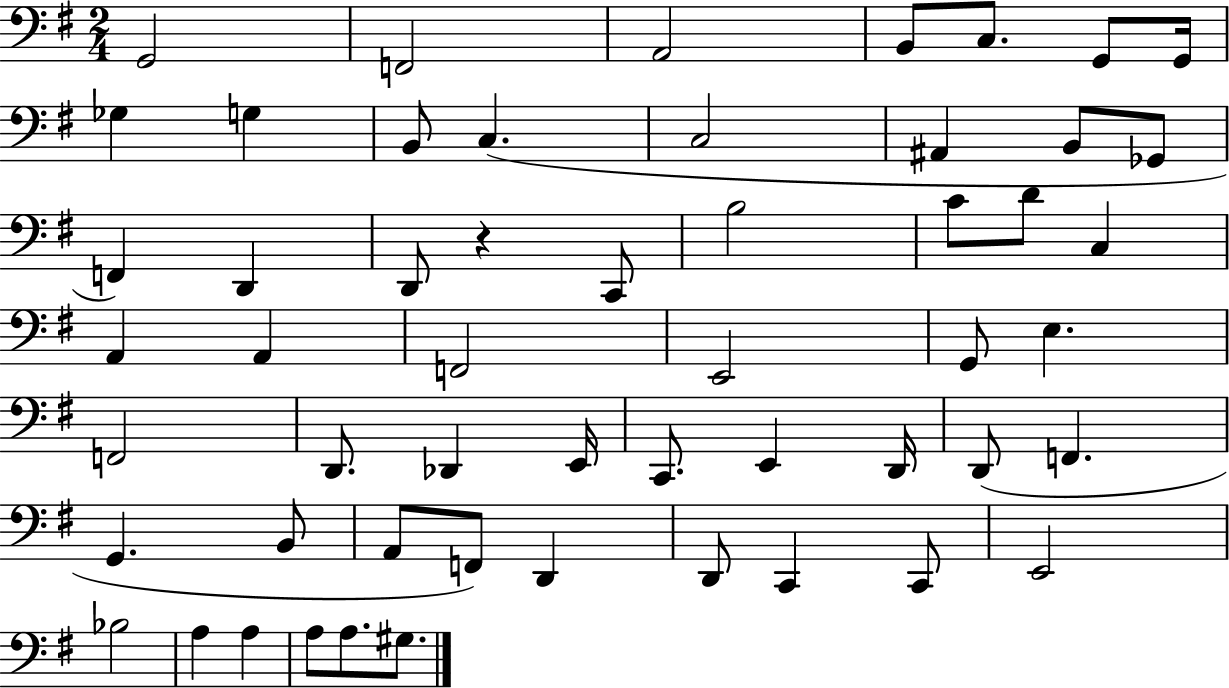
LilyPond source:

{
  \clef bass
  \numericTimeSignature
  \time 2/4
  \key g \major
  g,2 | f,2 | a,2 | b,8 c8. g,8 g,16 | \break ges4 g4 | b,8 c4.( | c2 | ais,4 b,8 ges,8 | \break f,4) d,4 | d,8 r4 c,8 | b2 | c'8 d'8 c4 | \break a,4 a,4 | f,2 | e,2 | g,8 e4. | \break f,2 | d,8. des,4 e,16 | c,8. e,4 d,16 | d,8( f,4. | \break g,4. b,8 | a,8 f,8) d,4 | d,8 c,4 c,8 | e,2 | \break bes2 | a4 a4 | a8 a8. gis8. | \bar "|."
}